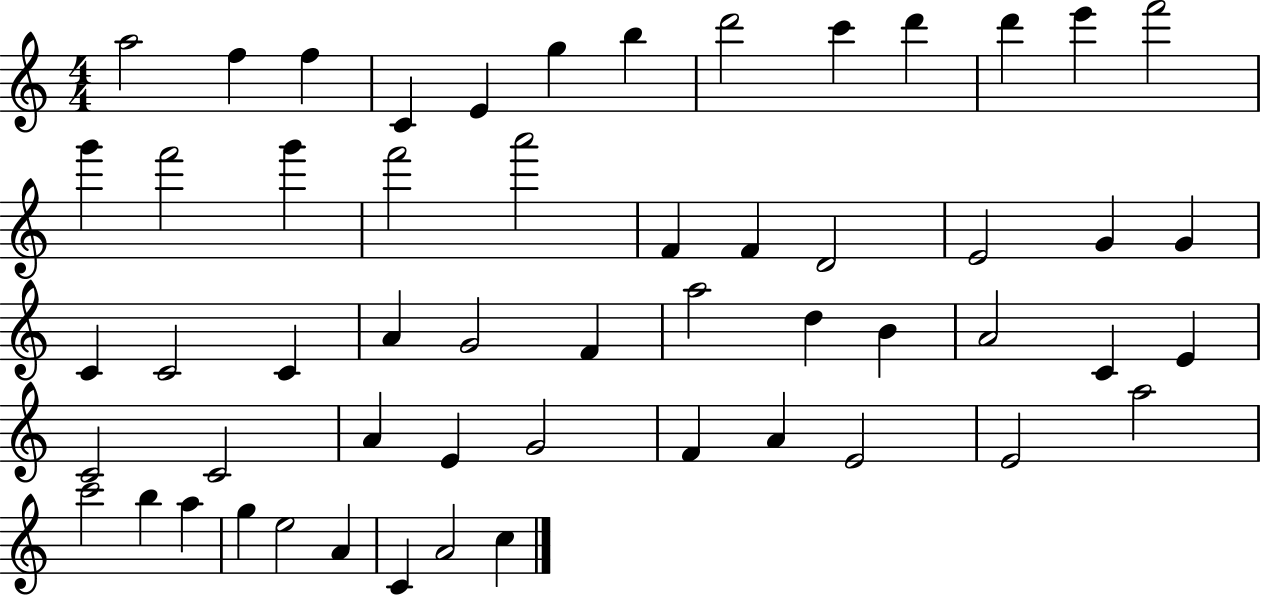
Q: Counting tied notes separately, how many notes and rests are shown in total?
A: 55